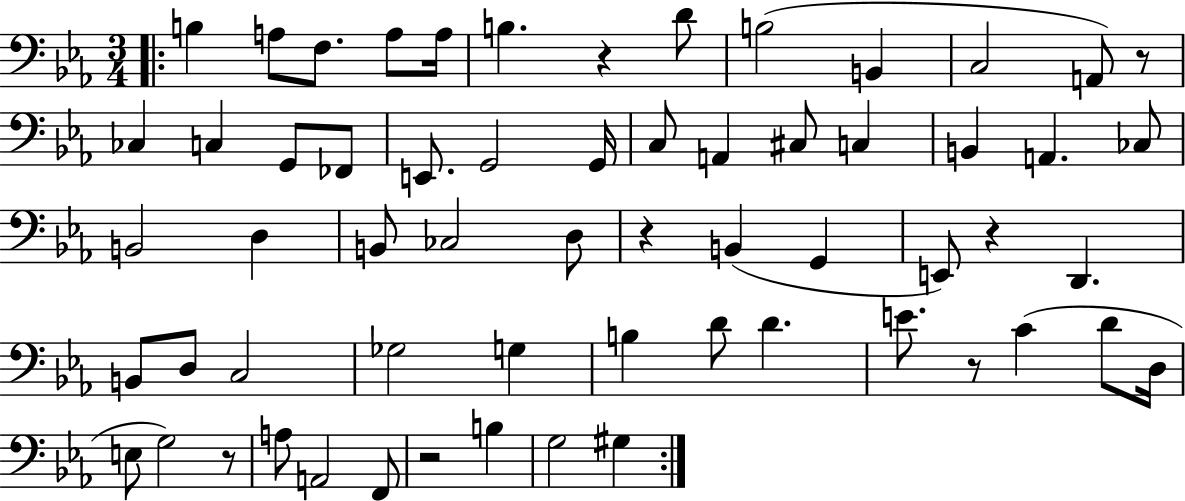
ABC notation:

X:1
T:
M:3/4
L:1/8
K:Eb clef=bass
|: =B,2 =A, F,3/2 =A, =A,/2 | =B,3 z2 D | (=B,4 =B,,2 | C,4 =A,,) z |
_C,2 =C,2 G,, _F,, | =E,,3/2 G,,4 G,,/2 | C, =A,,2 ^C, =C,2 | =B,,2 =A,,3 _C, |
=B,,4 D,2 | =B,, _C,4 D, | z2 (=B,,2 G,,2 | =E,,) z2 D,,3 |
=B,, D, C,4 | _G,4 =G,2 | =B,2 D D3 | =E3/2 z (C2 D D,/2 |
=E, G,4) z | =A, =A,,4 F,, | z4 =B,2 | G,4 ^G,2 :|